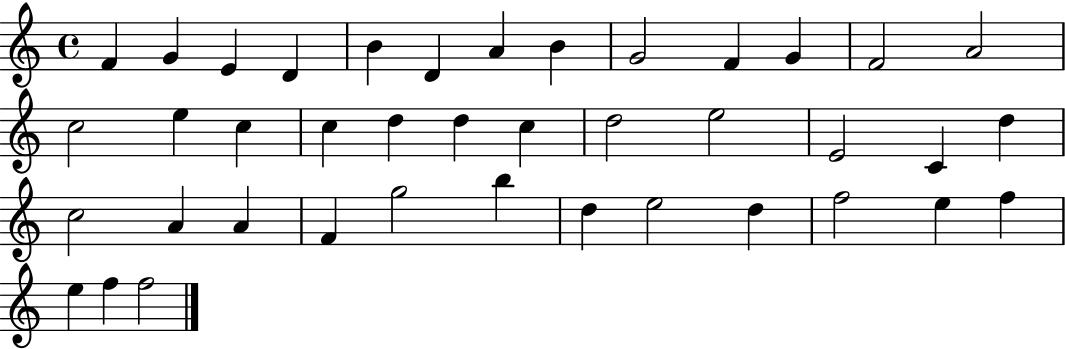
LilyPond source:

{
  \clef treble
  \time 4/4
  \defaultTimeSignature
  \key c \major
  f'4 g'4 e'4 d'4 | b'4 d'4 a'4 b'4 | g'2 f'4 g'4 | f'2 a'2 | \break c''2 e''4 c''4 | c''4 d''4 d''4 c''4 | d''2 e''2 | e'2 c'4 d''4 | \break c''2 a'4 a'4 | f'4 g''2 b''4 | d''4 e''2 d''4 | f''2 e''4 f''4 | \break e''4 f''4 f''2 | \bar "|."
}